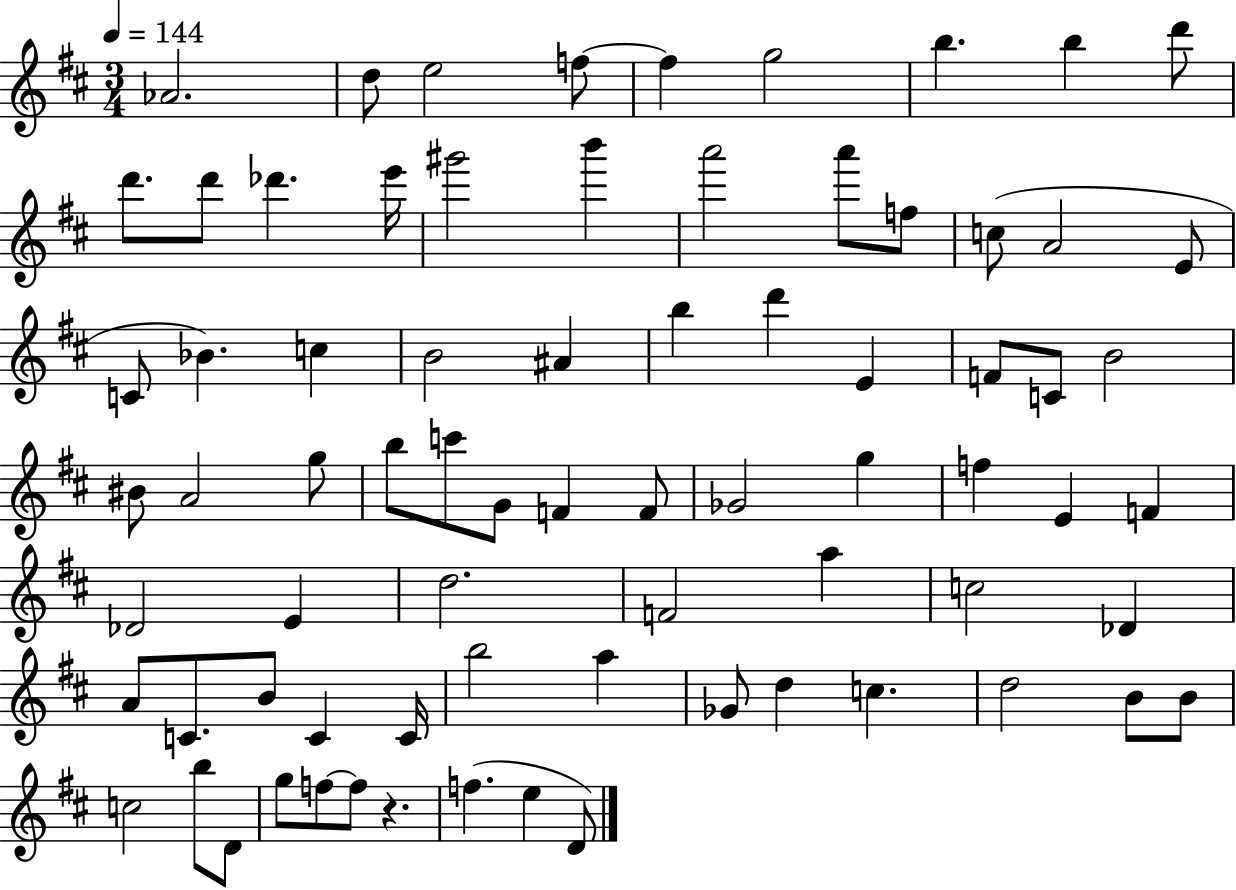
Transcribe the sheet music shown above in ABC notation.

X:1
T:
M:3/4
L:1/8
Q:1/4=144
K:D
_A6 | d e4 =f- | =f2 g4 | b3 b2 d' |
d'3/2 d' _d'3 e'/2 | ^g'4 b'2 | a'4 a' =f | (=c A4 E |
=C _B3) =c2 | B4 ^A2 | b2 d'2 E2 | =F =C B4 |
^B A4 g | b =c' G =F2 =F | _G4 =g2 | =f2 E2 =F2 |
_D4 E2 | d6 | =F4 a2 | =c4 _D2 |
A =C3/2 B =C2 =C/2 | b4 a2 | _G d2 =c3 | d4 B B |
=c4 b D | g =f- =f z3 | (=f3 e2 D) |]